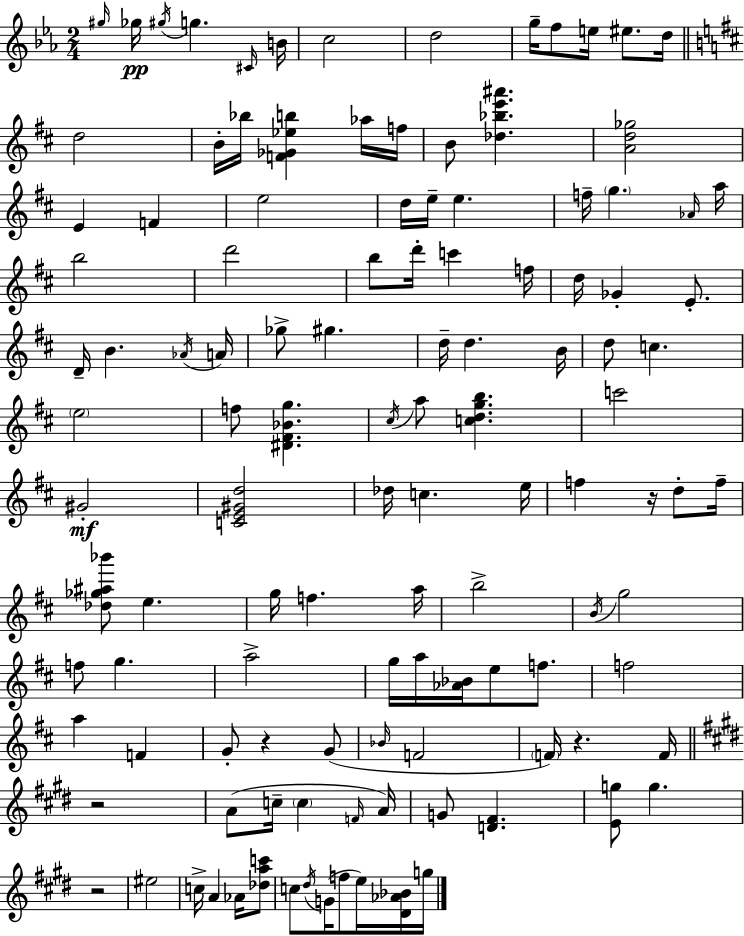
X:1
T:
M:2/4
L:1/8
K:Cm
{^g/2} !pp!_g/2 {/^g/2} =g3 {^C/2} =B/2 | c4 | d4 | !tenuto!g/2 f =e/2 ^e3/2 d/2 ||
K:Bm
d4 | .B/2 _b/2 [=F_G_e=b]2 _a/2 =f/2 | B [_d_be'^a']3 | [Ad_g]4 |
E2 =F2 | e4 | d/2 !tenuto!e/2 e3 | !tenuto!=f/2 g3 {_A/2} =a/2 |
b4 | d'4 | b .d'/2 =c'2 =f/2 | d/2 ._G2 .E3/2 |
!tenuto!D/2 B3 {/_A/2} =A/2 | !accent!_g ^g3 | !tenuto!d/2 d3 B/2 | d =c3 |
e4 | =f [^D^F_Bg]3 | {/c/2} a [=cdgb]3 | =c'4 |
!mf!.^G4 | [=CE^Gd]4 | _d/2 =c3 e/2 | =f2 z/2 .d !tenuto!=f/2 |
[_d_g^a_b'] e3 | g/2 =f3 a/2 | !accent!b4 | {/B/2} g4 |
=f g3 | !accent!a4 | g/2 a/2 [_A_B]/2 e =f3/2 | =f4 |
a2 =F2 | .G z2 (G | {_B/2} =F4 | =F/2) z3 =F/2 ||
K:E
z4 | (A !tenuto!=c/2 =c2 {=F/2} A/2) | =G [=DF]3 | [E=g] =g3 |
z4 | ^e4 | !accent!=c/2 A2 _A/2 [_d=a=c'] | =c {/d/2} (=G/2 =f e/2) [D_A_B]/2 =g/2 |]